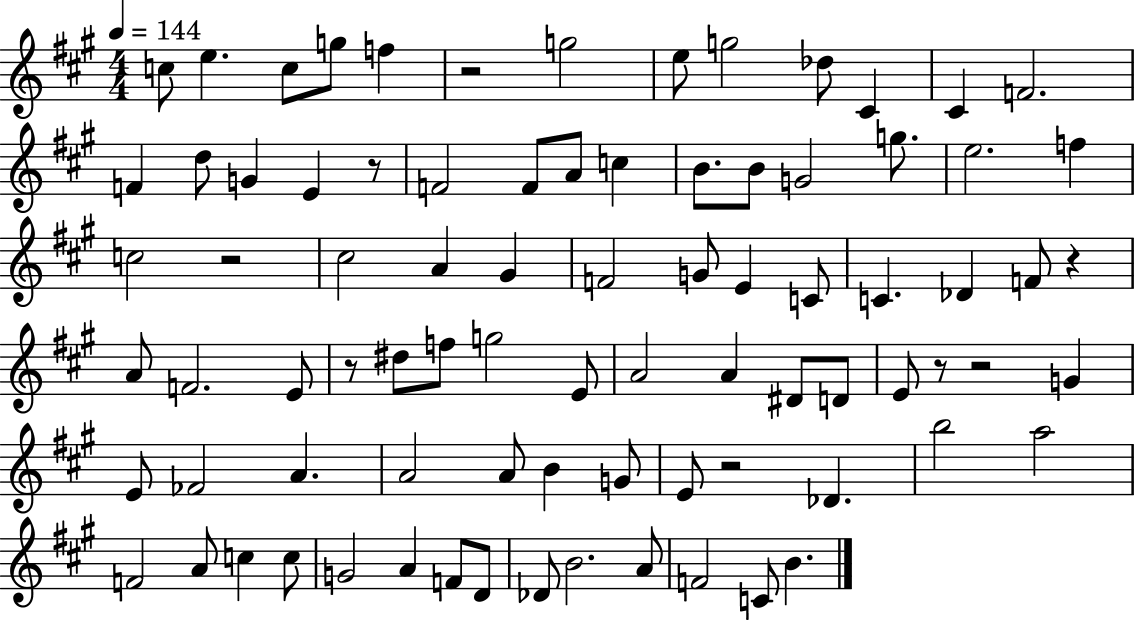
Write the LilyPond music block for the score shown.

{
  \clef treble
  \numericTimeSignature
  \time 4/4
  \key a \major
  \tempo 4 = 144
  c''8 e''4. c''8 g''8 f''4 | r2 g''2 | e''8 g''2 des''8 cis'4 | cis'4 f'2. | \break f'4 d''8 g'4 e'4 r8 | f'2 f'8 a'8 c''4 | b'8. b'8 g'2 g''8. | e''2. f''4 | \break c''2 r2 | cis''2 a'4 gis'4 | f'2 g'8 e'4 c'8 | c'4. des'4 f'8 r4 | \break a'8 f'2. e'8 | r8 dis''8 f''8 g''2 e'8 | a'2 a'4 dis'8 d'8 | e'8 r8 r2 g'4 | \break e'8 fes'2 a'4. | a'2 a'8 b'4 g'8 | e'8 r2 des'4. | b''2 a''2 | \break f'2 a'8 c''4 c''8 | g'2 a'4 f'8 d'8 | des'8 b'2. a'8 | f'2 c'8 b'4. | \break \bar "|."
}